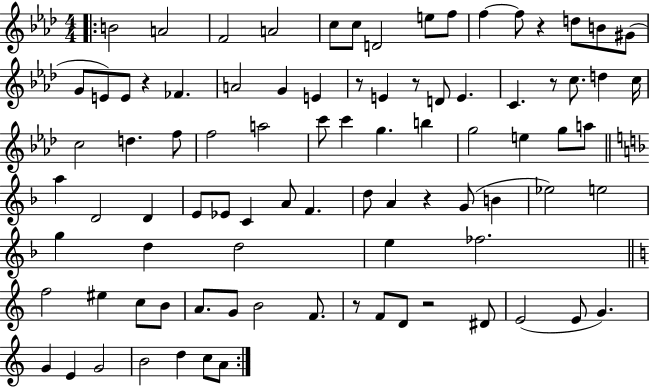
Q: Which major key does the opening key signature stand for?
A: Ab major